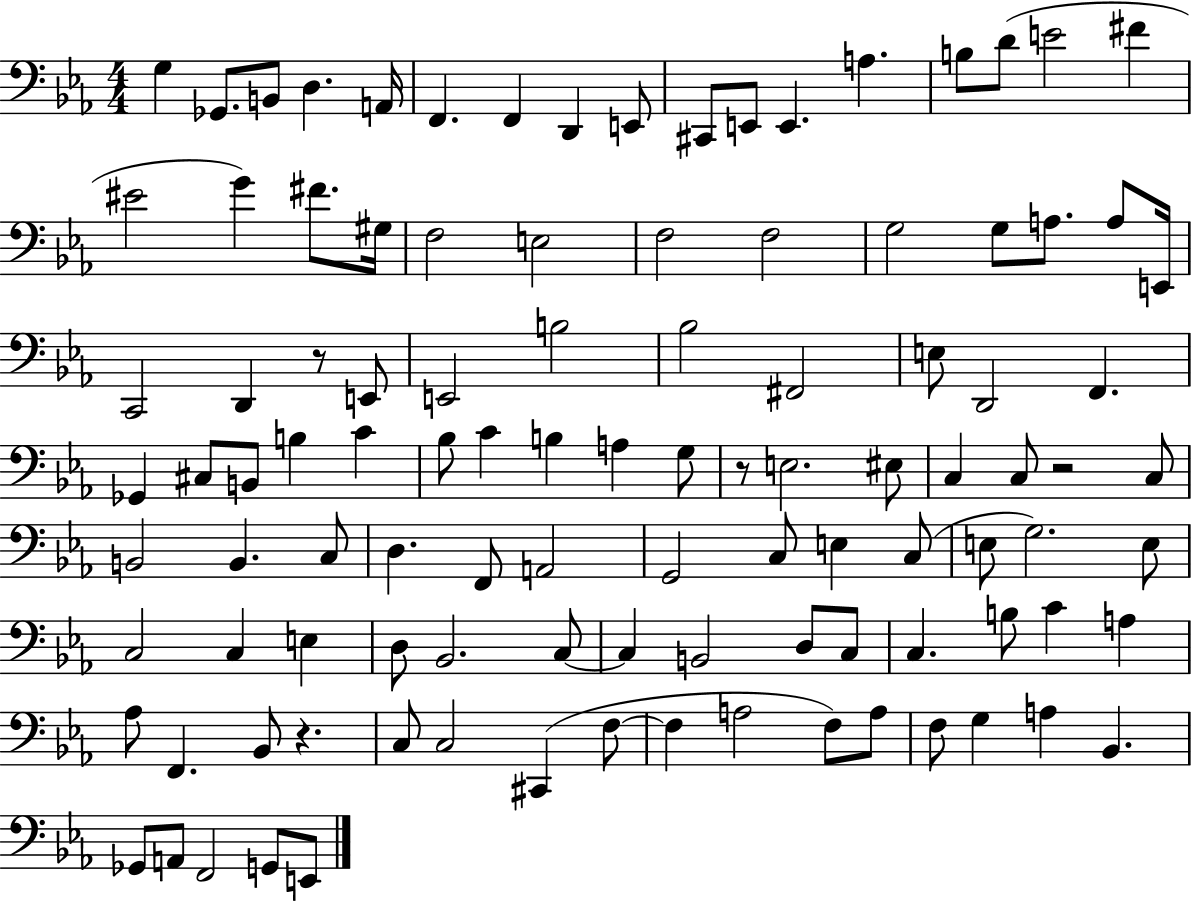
X:1
T:
M:4/4
L:1/8
K:Eb clef=bass
G,2 _G,,3/2 =B,, D,3 =A,,/2 | F,,3 F,,2 D,,2 =E,, | ^C,, =E,, =E,,3 =A,3 | =B, (D =E4 ^F2 |
^E4 G2) ^F3/2 ^G,/2 | F,4 =E,4 | F,4 F,4 | G,4 G, =A,3/2 =A, =E,,/2 |
C,,4 D,,2 z =E,, | =E,,4 =B,4 | B,4 ^F,,4 | =E, D,,4 F,,3 |
_G,,2 ^C, =B,, =B,2 =C2 | B, C2 =B,2 =A,2 G, | z =E,6 ^E, | C,2 C, z4 C, |
=B,,4 =B,,3 C, | D,3 F,, =A,,4 | G,,4 C, =E,2 (C, | =E, G,6) =E, |
C,4 C,2 =E,2 | D, B,,6 C,- | C,2 =B,,4 D, C, | C,3 =B, C2 =A,2 |
A, F,,3 B,, z3 | C, C,4 (^C,,2 F,- | F,2 =A,4 F,) =A, | F, G,2 =A,2 B,,3 |
_G,, =A,, F,,4 =G,, =E,, |]